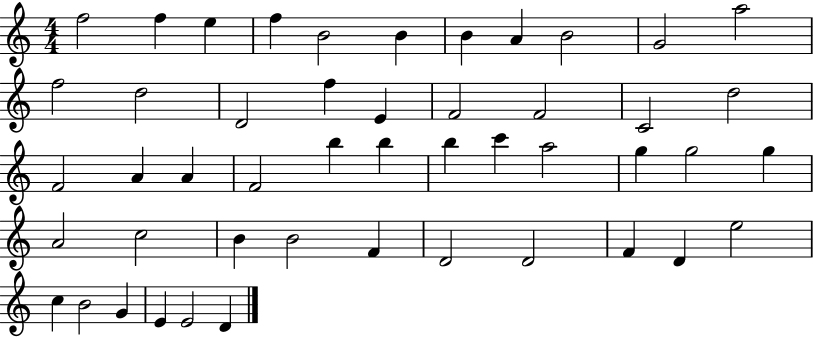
F5/h F5/q E5/q F5/q B4/h B4/q B4/q A4/q B4/h G4/h A5/h F5/h D5/h D4/h F5/q E4/q F4/h F4/h C4/h D5/h F4/h A4/q A4/q F4/h B5/q B5/q B5/q C6/q A5/h G5/q G5/h G5/q A4/h C5/h B4/q B4/h F4/q D4/h D4/h F4/q D4/q E5/h C5/q B4/h G4/q E4/q E4/h D4/q